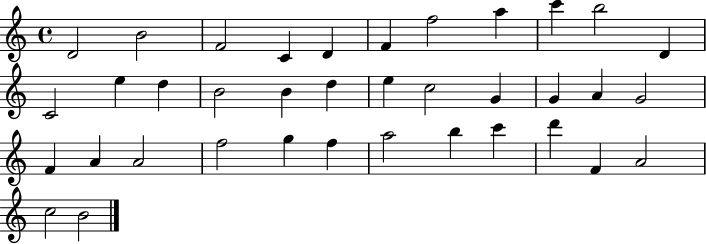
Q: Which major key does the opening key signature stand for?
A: C major